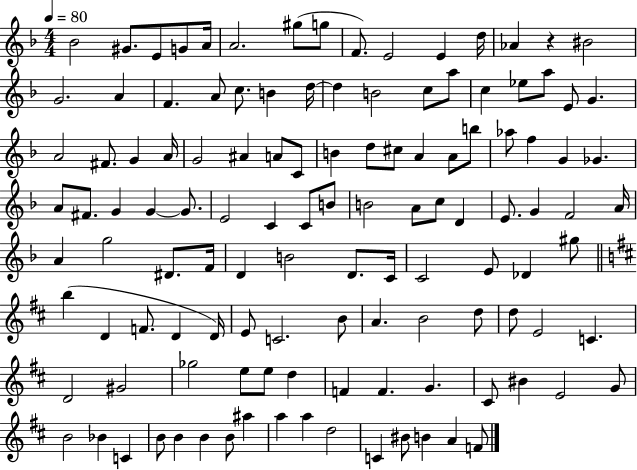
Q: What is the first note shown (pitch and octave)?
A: Bb4